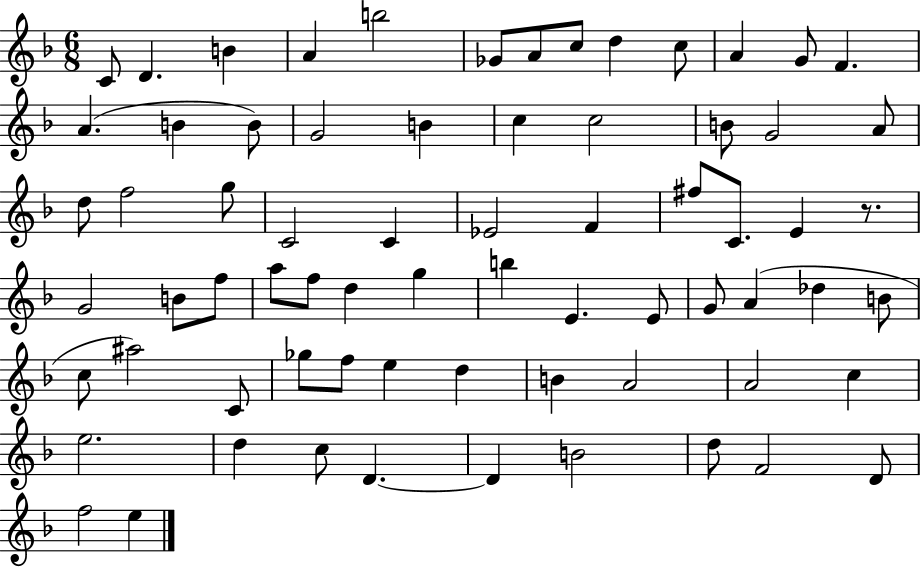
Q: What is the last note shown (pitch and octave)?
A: E5